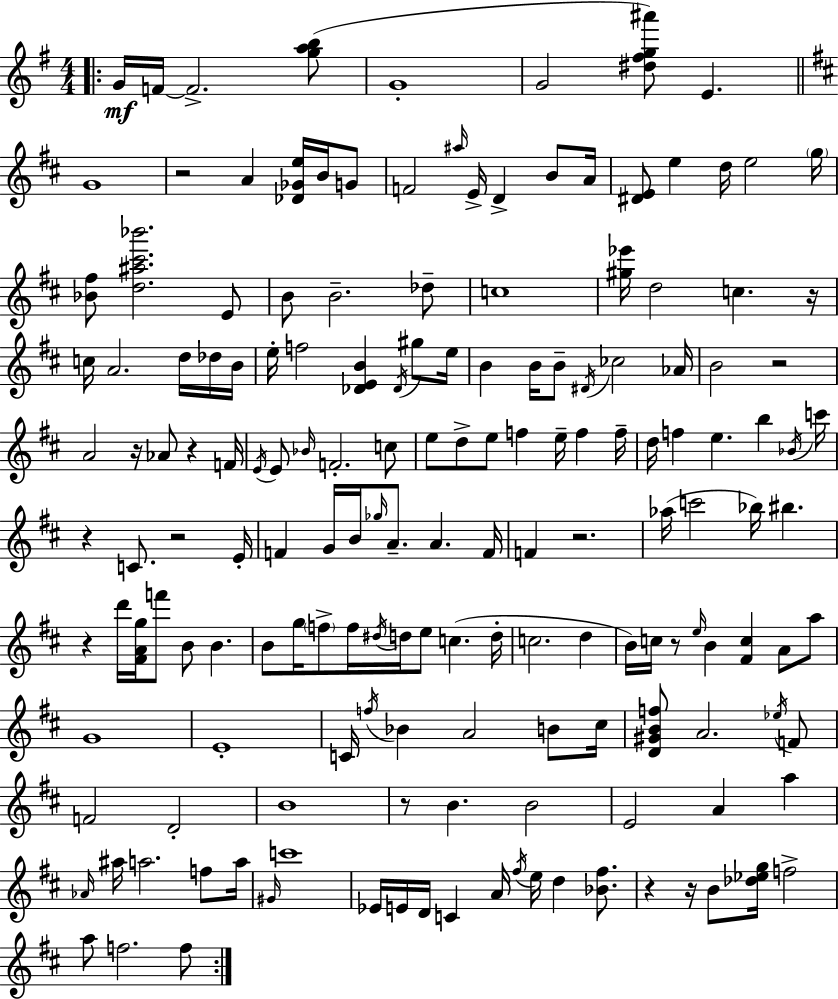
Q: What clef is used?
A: treble